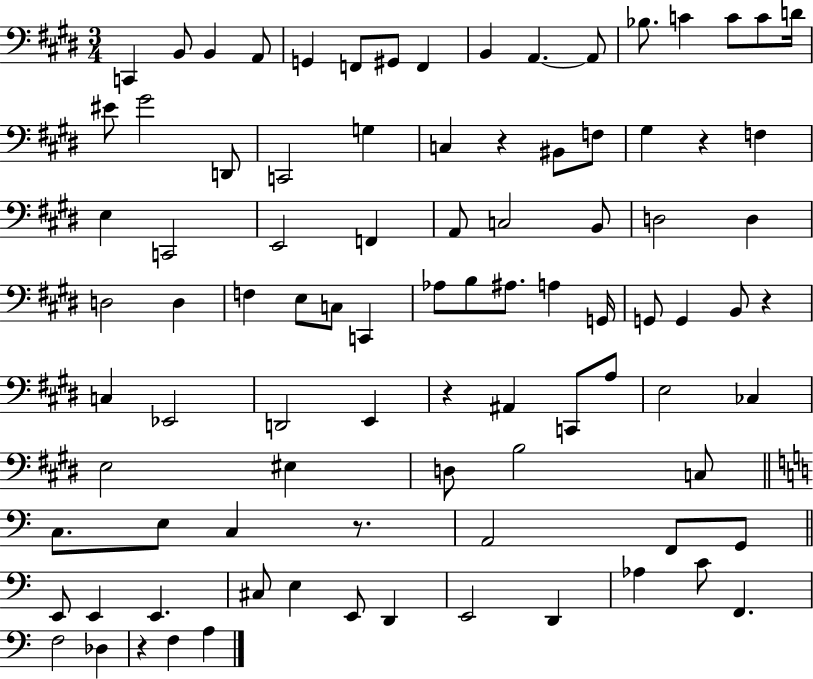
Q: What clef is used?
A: bass